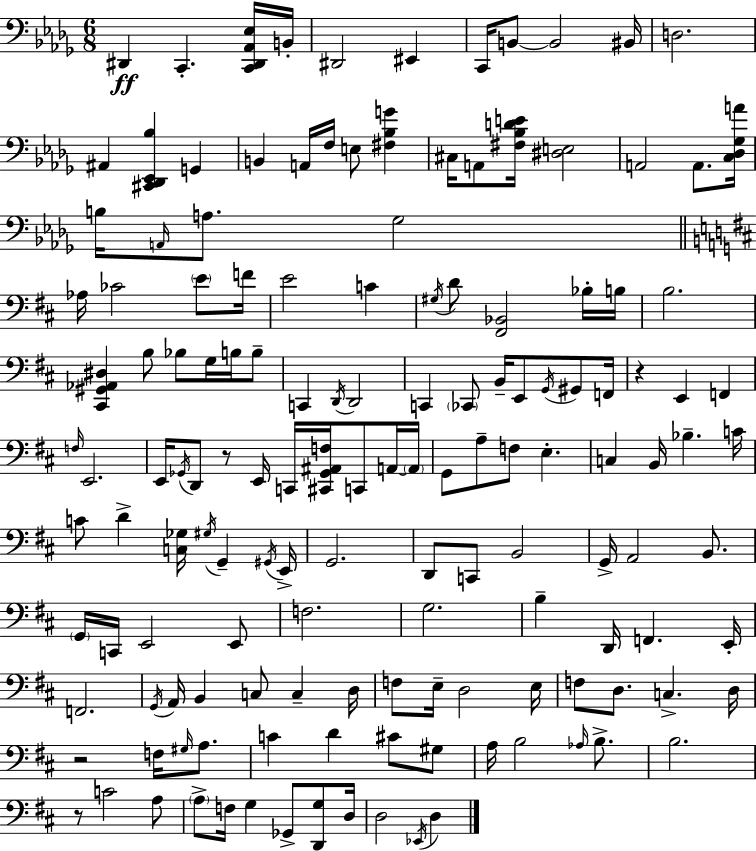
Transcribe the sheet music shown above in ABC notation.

X:1
T:
M:6/8
L:1/8
K:Bbm clef=bass
!ff!^D,,2 .C,,3 [C,,^D,,A,,E,]/2 .=B,,/2 | ^D,,4 ^E,,2 | C,,/2 =B,,- =B,,4 ^B,,/2 | =D,6 |
^A,,2 [^C,,D,,E,,B,]2 =G,,2 | =B,,2 =A,,/2 F,/2 =E, [^F,_B,=G]2 | ^C,/2 =A,, [^F,B,=D=E]/2 [^D,=E,]4 | =A,,4 =A,,3/2 [C,D,G,=A]/2 |
=B,/2 {=A,,/2} =A,3/2 G,4 ||
K:D clef=bass
_A,/2 _C4 E =F/2 | E4 =C2 | {/^G,/2} D [F,,_B,,]4 ._B,/2 =B,/2 | B,6 |
[C,,^G,,_A,,^D,]2 B, _B, =G,/2 =B,/2 !tenuto!=B, | =C,,2 {/D,,/2} D,,4 | =C,,2 _C,, !tenuto!B,,/2 E,, {/G,,/2} ^G,, =F,,/2 | z2 E,,2 =F,,2 |
{=F,/2} E,,6 | E,,/2 {/_G,,/2} D,, z E,,/2 =C,,/2 [^C,,_G,,^A,,=F,]/2 =C,, =A,,/2- =A,,/2 | G,, !tenuto!A, =F, .E,3 | =C,2 B,,/2 !tenuto!_B,3 =C/2 |
=C !accent!D2 [=C,_G,]/2 {/^G,/2} !tenuto!=G,,2 {/^G,,/2} !accent!E,,/2 | G,,6 | D,, =C,, B,,4 | !accent!G,,/2 A,,4 B,,3/2 |
G,,/2 =C,,/2 E,,4 E,, | =F,6 | G,6 | !tenuto!B,2 D,,/2 =F,,3 .E,,/2 |
=F,,6 | {/G,,/2} A,,/2 B,,2 =C, !tenuto!=C,2 D,/2 | =F, !tenuto!E,/2 D,4 E,/2 | =F, D,3/2 !accent!=C,3 D,/2 |
z4 =F,/2 {^G,/2} A,3/2 | =C2 D2 ^C ^G, | A,/2 B,4 {_A,/2} !accent!B,3/2 | B,6 |
z =C4 A, | !accent!A, =F,/2 G,2 !accent!_G,, [D,,=G,] D,/2 | D,4 {/_E,,/2} D,2 |]